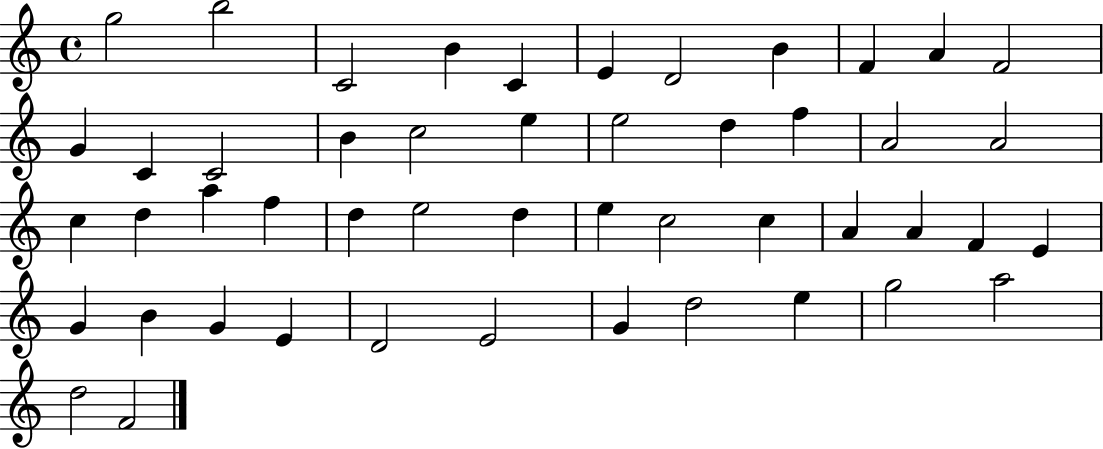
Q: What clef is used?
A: treble